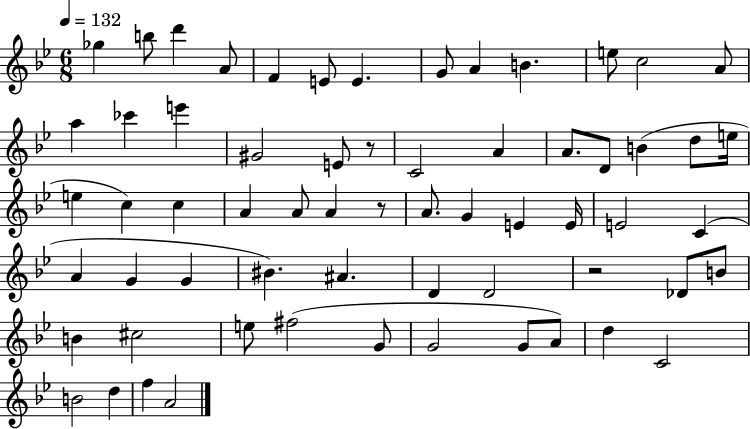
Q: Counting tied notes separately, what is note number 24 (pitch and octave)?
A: D5